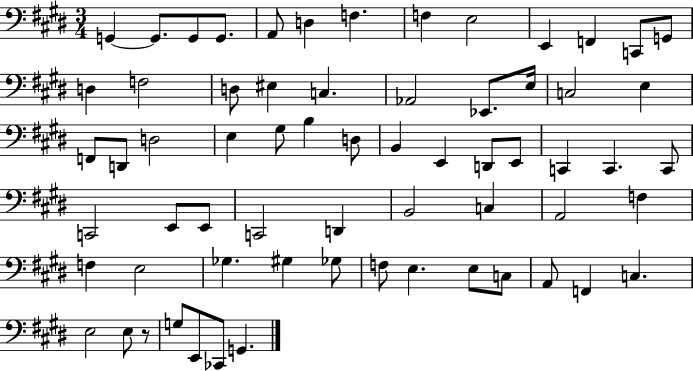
{
  \clef bass
  \numericTimeSignature
  \time 3/4
  \key e \major
  g,4~ g,8. g,8 g,8. | a,8 d4 f4. | f4 e2 | e,4 f,4 c,8 g,8 | \break d4 f2 | d8 eis4 c4. | aes,2 ees,8. e16 | c2 e4 | \break f,8 d,8 d2 | e4 gis8 b4 d8 | b,4 e,4 d,8 e,8 | c,4 c,4. c,8 | \break c,2 e,8 e,8 | c,2 d,4 | b,2 c4 | a,2 f4 | \break f4 e2 | ges4. gis4 ges8 | f8 e4. e8 c8 | a,8 f,4 c4. | \break e2 e8 r8 | g8 e,8 ces,8 g,4. | \bar "|."
}